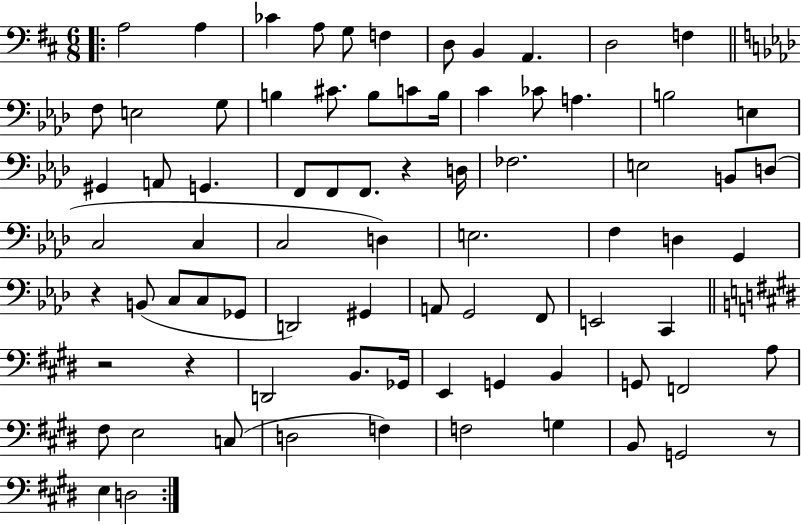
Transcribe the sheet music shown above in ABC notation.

X:1
T:
M:6/8
L:1/8
K:D clef=bass
|: A,4 A,2 | _C2 A, G, =F,2 | D, B,,2 A,,3 | D,4 =F,2 ||
K:Ab clef=bass
F, =E,4 G, | =B,2 ^C3/2 =B, =C =B,/2 | C2 _C =A,3 | =B,4 =E,2 |
^G,,2 =A,, =G,,3 | F,, F,, F,,3/2 z2 =D,/2 | _F,6 | =E,4 =B,, (=D, |
C,4 C,2 | C,4 =D,2) | =E,6 | F,2 =D,2 G,,2 |
z2 (=B,, C, C, _G,, | =D,,4) ^G,,2 | =A,, G,,4 F,, | =E,,4 C,,2 ||
K:E clef=bass
z4 z2 | =D,,4 B,,3/2 _G,,/2 | E,,2 =G,,2 B,,2 | =G,, =F,,4 A, |
F, E,4 (=C, | =D,4 =F,2) | =F,4 =G,2 | B,, =G,,4 z |
E,2 =D,4 :|